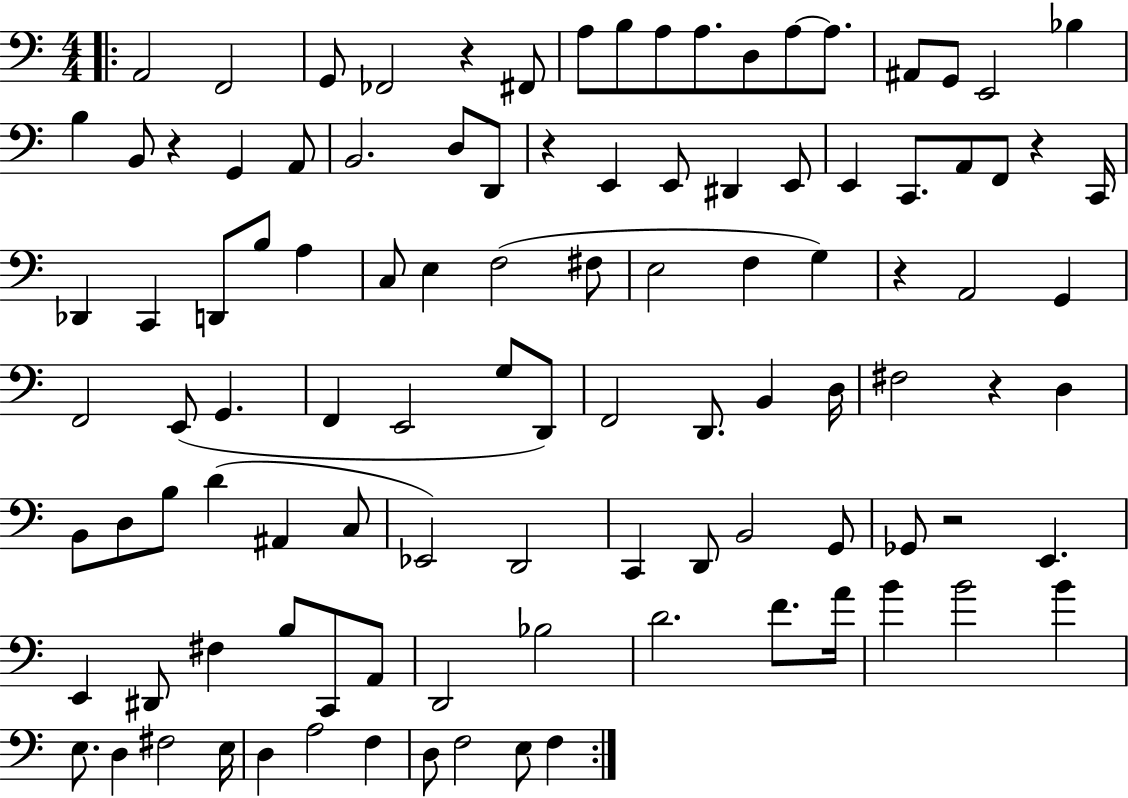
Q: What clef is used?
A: bass